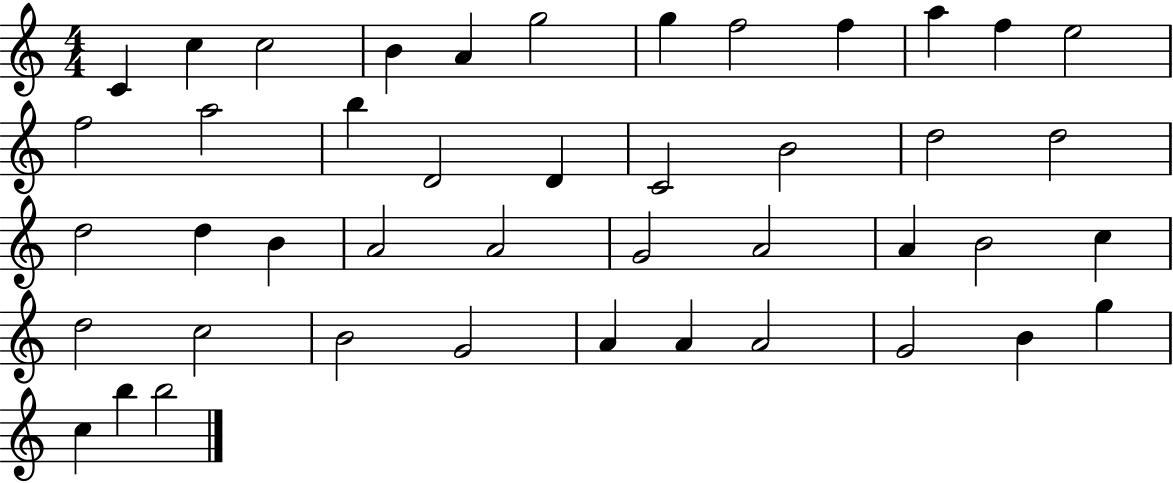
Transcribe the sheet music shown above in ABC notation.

X:1
T:
M:4/4
L:1/8
K:C
C2 c2 c4 | B2 A2 g4 | g2 f4 f2 | a2 f2 e4 |
f4 a4 | b2 D4 D2 | C4 B4 | d4 d4 |
d4 d2 B2 | A4 A4 | G4 A4 | A2 B4 c2 |
d4 c4 | B4 G4 | A2 A2 A4 | G4 B2 g2 |
c2 b2 b4 |]